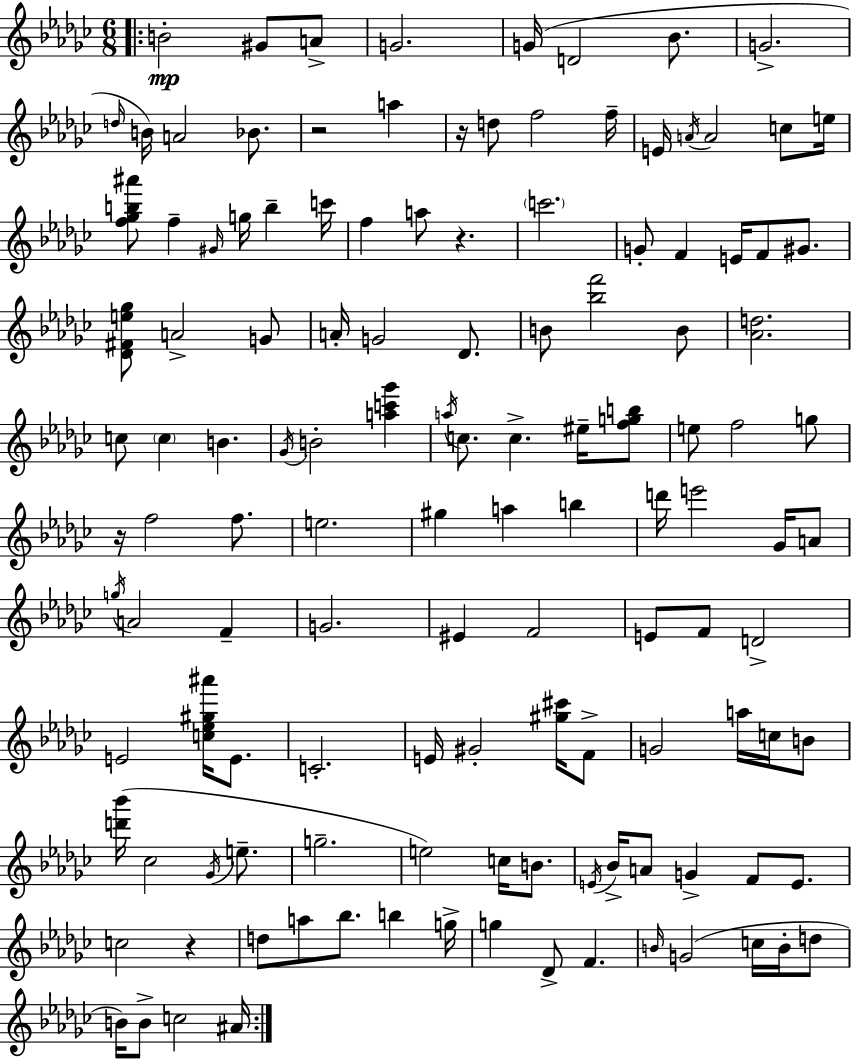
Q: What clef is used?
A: treble